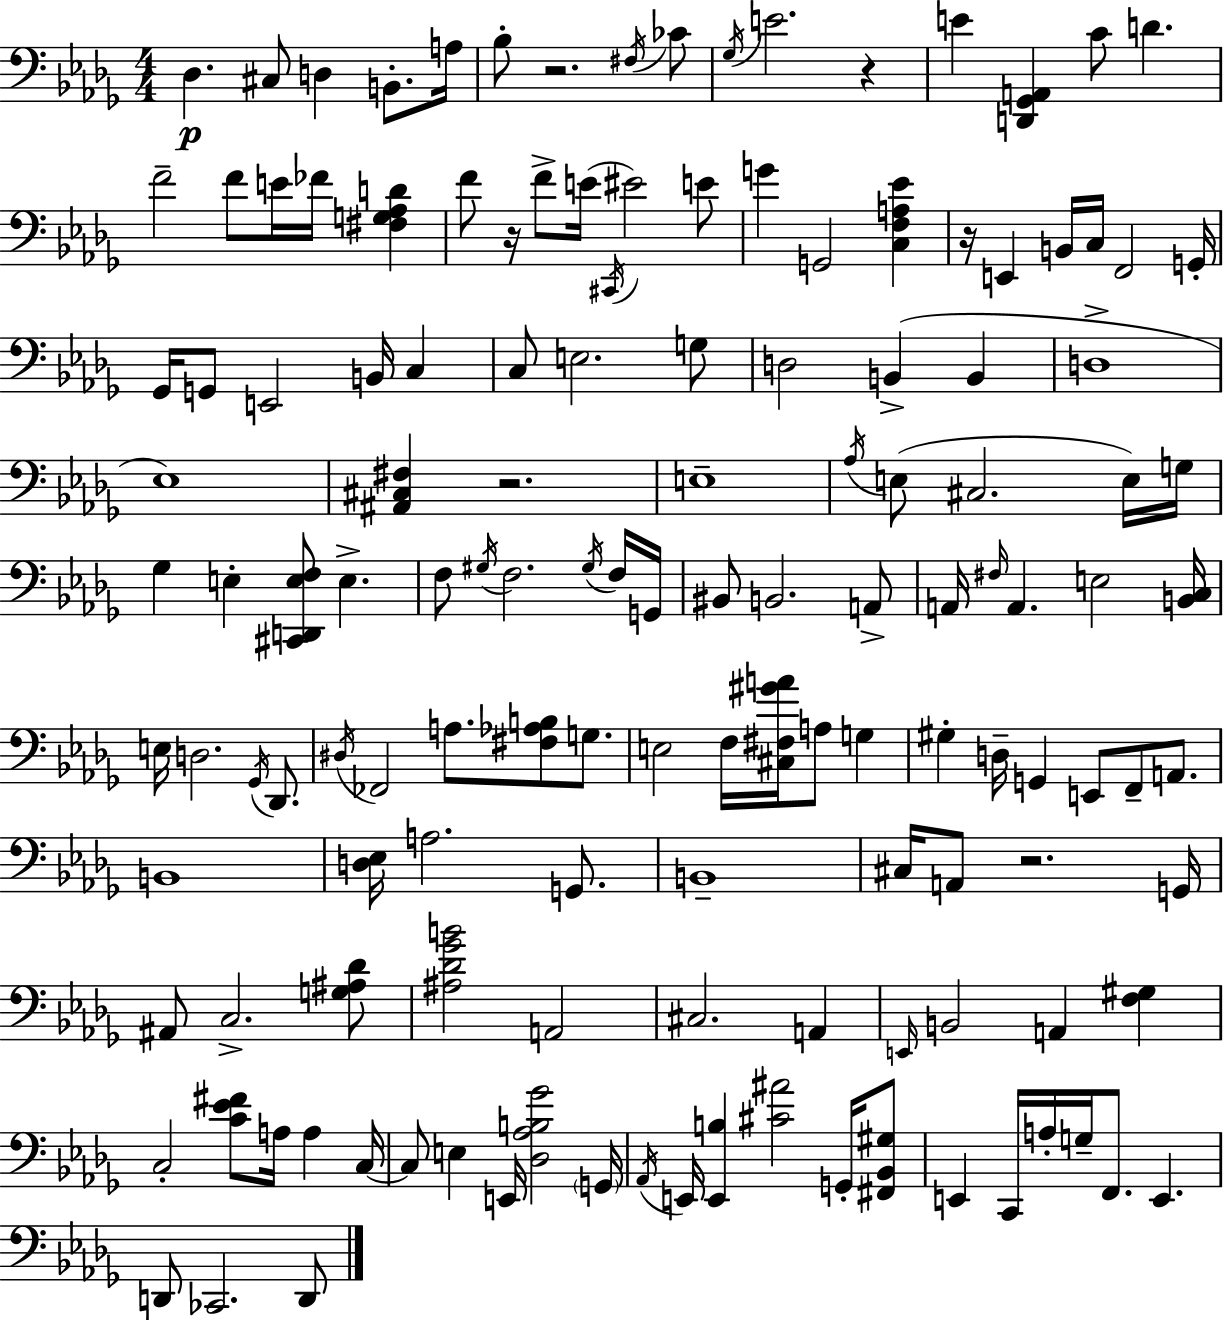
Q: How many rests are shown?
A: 6